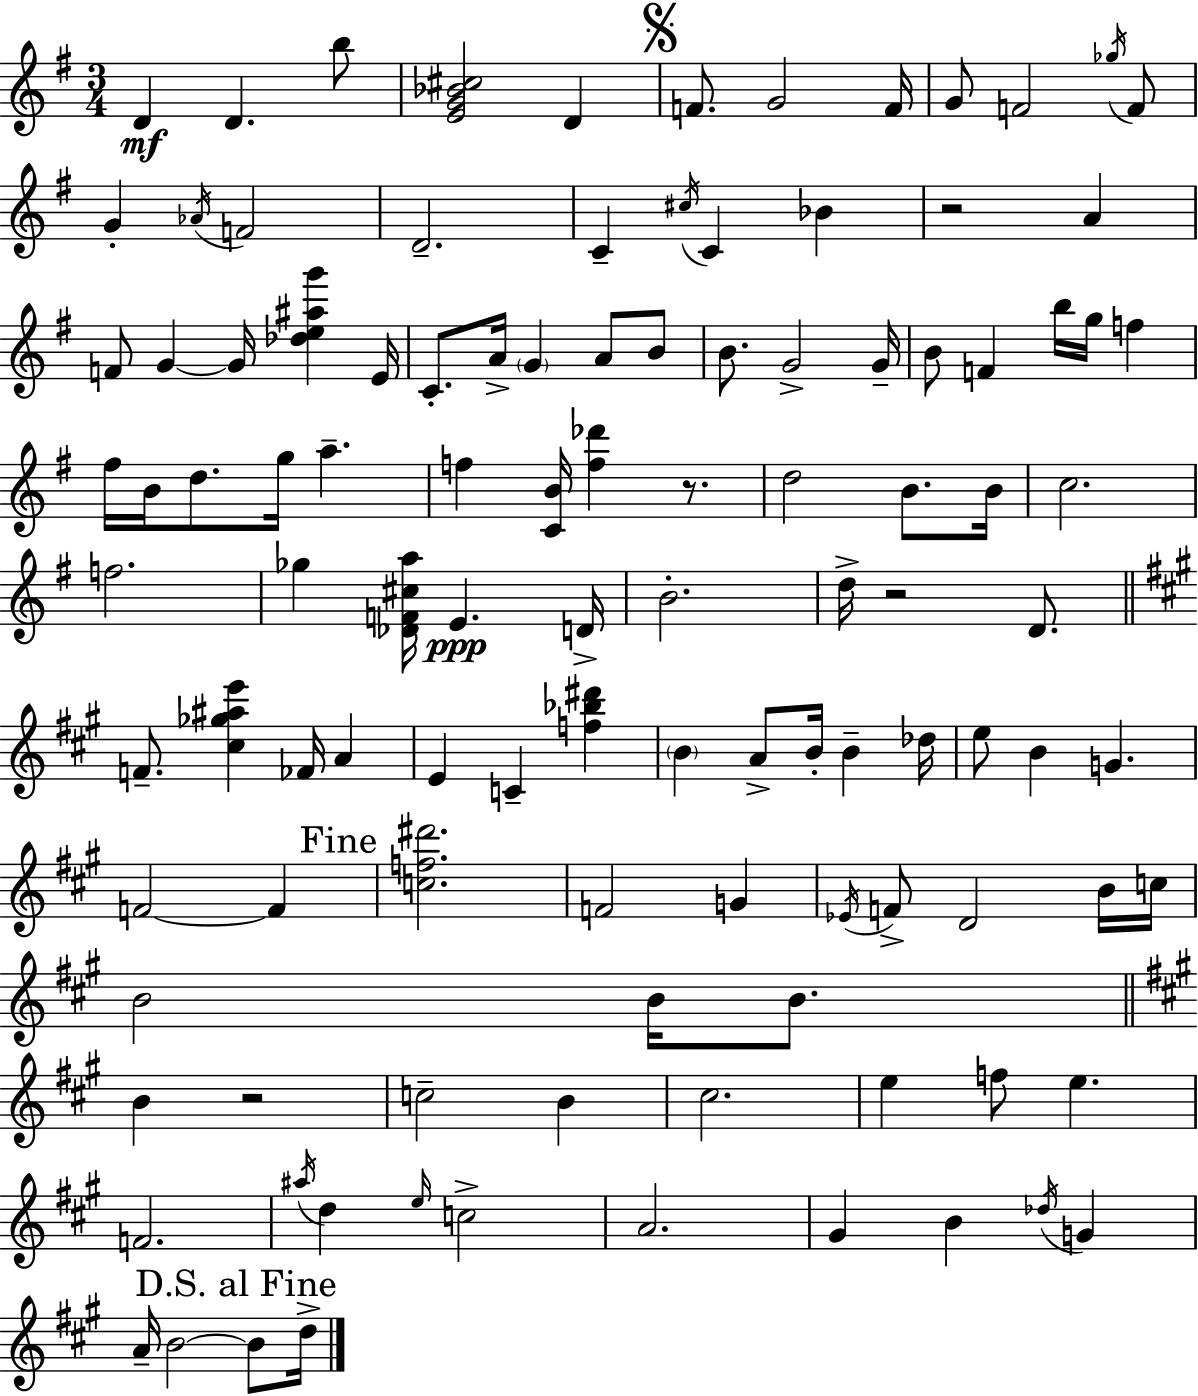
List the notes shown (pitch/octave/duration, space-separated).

D4/q D4/q. B5/e [E4,G4,Bb4,C#5]/h D4/q F4/e. G4/h F4/s G4/e F4/h {Gb5/s} F4/e G4/q {Ab4/s} F4/h D4/h. C4/q {C#5/s} C4/q Bb4/q R/h A4/q F4/e G4/q G4/s [Db5,E5,A#5,G6]/q E4/s C4/e. A4/s G4/q A4/e B4/e B4/e. G4/h G4/s B4/e F4/q B5/s G5/s F5/q F#5/s B4/s D5/e. G5/s A5/q. F5/q [C4,B4]/s [F5,Db6]/q R/e. D5/h B4/e. B4/s C5/h. F5/h. Gb5/q [Db4,F4,C#5,A5]/s E4/q. D4/s B4/h. D5/s R/h D4/e. F4/e. [C#5,Gb5,A#5,E6]/q Fb4/s A4/q E4/q C4/q [F5,Bb5,D#6]/q B4/q A4/e B4/s B4/q Db5/s E5/e B4/q G4/q. F4/h F4/q [C5,F5,D#6]/h. F4/h G4/q {Eb4/s} F4/e D4/h B4/s C5/s B4/h B4/s B4/e. B4/q R/h C5/h B4/q C#5/h. E5/q F5/e E5/q. F4/h. {A#5/s} D5/q {E5/s} C5/h A4/h. G#4/q B4/q {Db5/s} G4/q A4/s B4/h B4/e D5/s